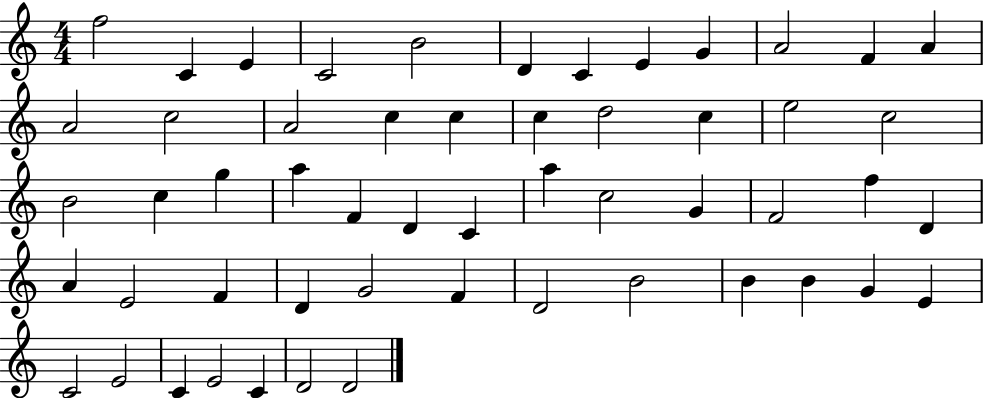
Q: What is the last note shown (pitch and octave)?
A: D4